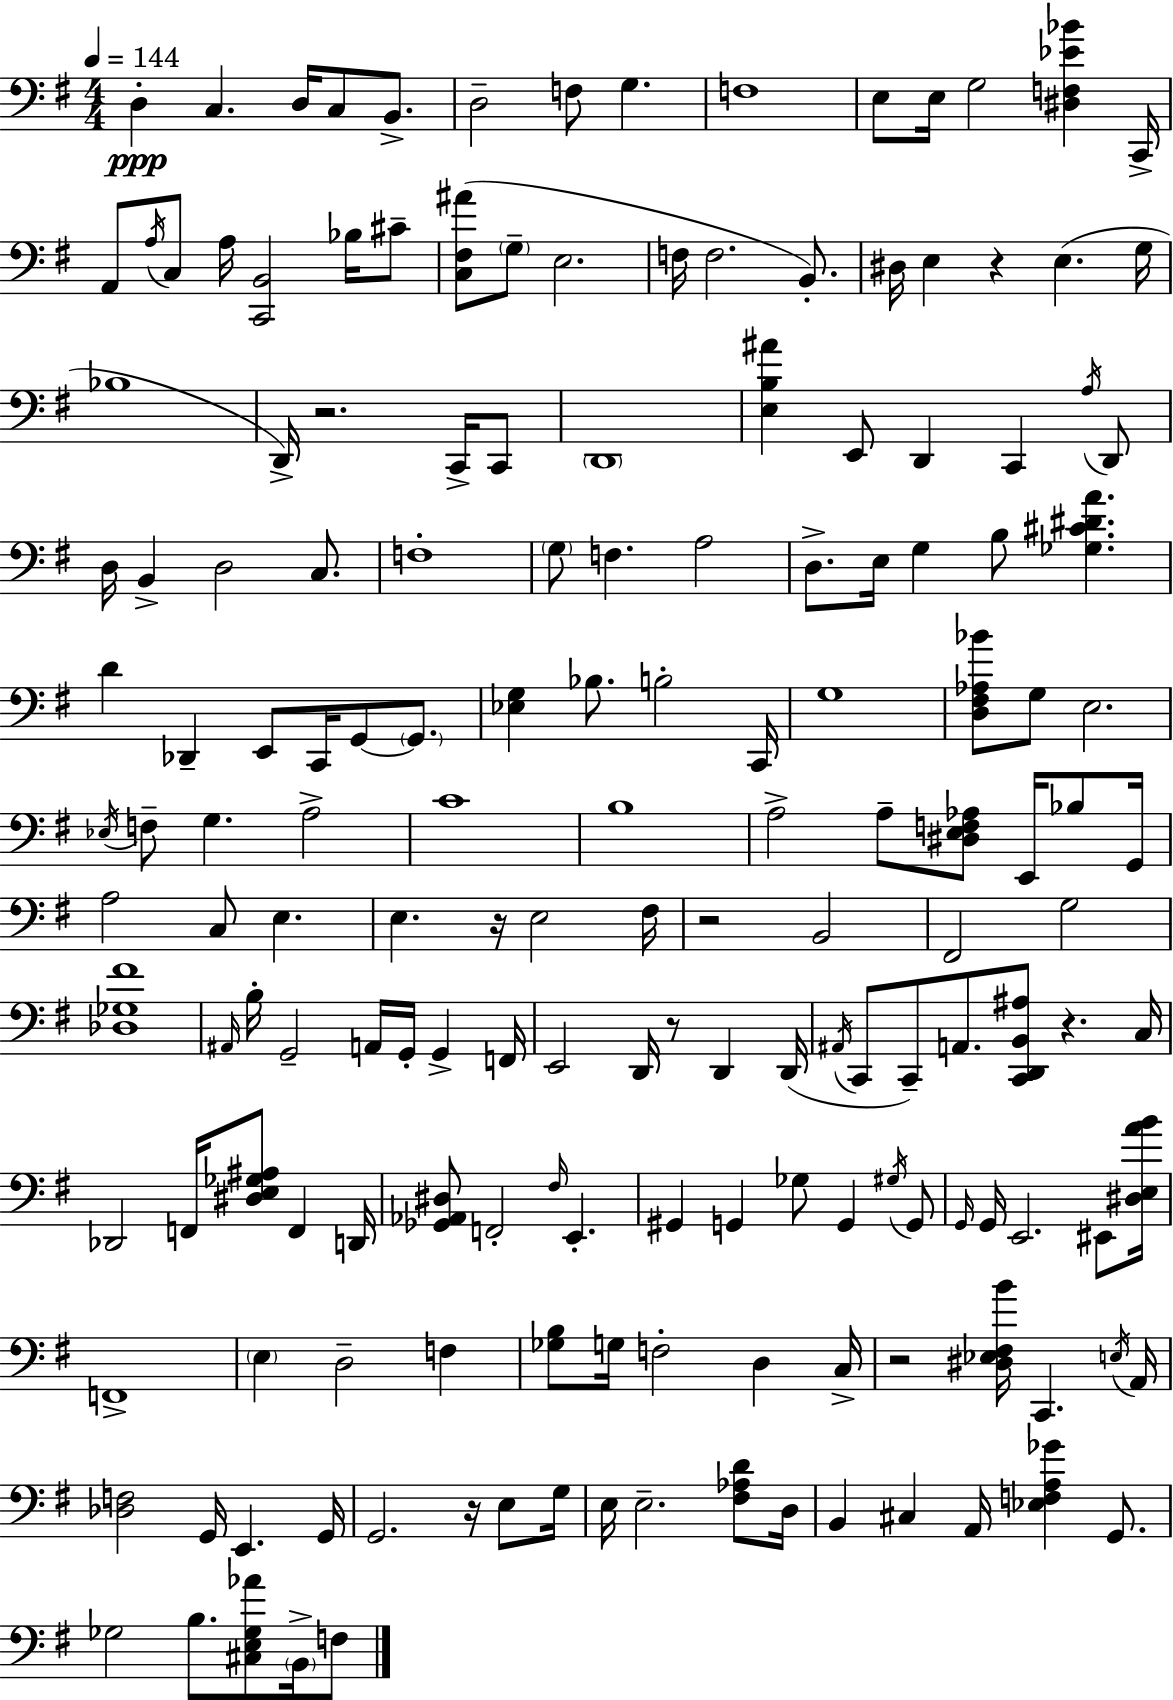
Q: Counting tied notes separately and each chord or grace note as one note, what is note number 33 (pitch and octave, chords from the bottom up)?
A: D2